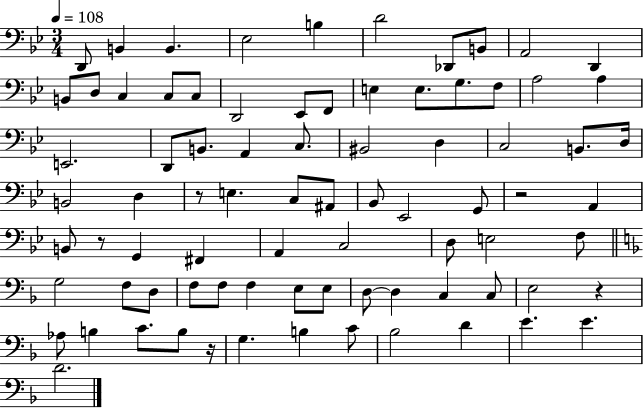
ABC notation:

X:1
T:
M:3/4
L:1/8
Q:1/4=108
K:Bb clef=bass
D,, =B,,2 =B,,3 | E,4 =B,2 | D4 _D,, =B,, | A,,4 D,,2 |
=B,, D, C,2 C, C, | D,,4 E,, F,, | =E,2 =E,3/2 G,3/2 F, | A,4 A,2 |
=E,,6 | D,, =B,,3/2 A,,2 C,3/2 | ^B,,4 D,2 | C,4 =B,,3/2 D,/2 |
=B,,4 D,2 | z =E,3 C, ^A,, | B,, E,,4 G,, | z4 A,,2 |
=B,, z G,,2 ^F,,2 | A,,2 C,4 | D, =E,4 F, ||
K:Dm clef=bass
G,4 F, D, | F, F, F,2 E, E, | D,- D,2 C,2 C, | E,4 z2 |
_A, =B,2 C3/2 =B, z/2 | G,3 =B,2 C | B,4 D2 | E3 E3 |
D6 |]